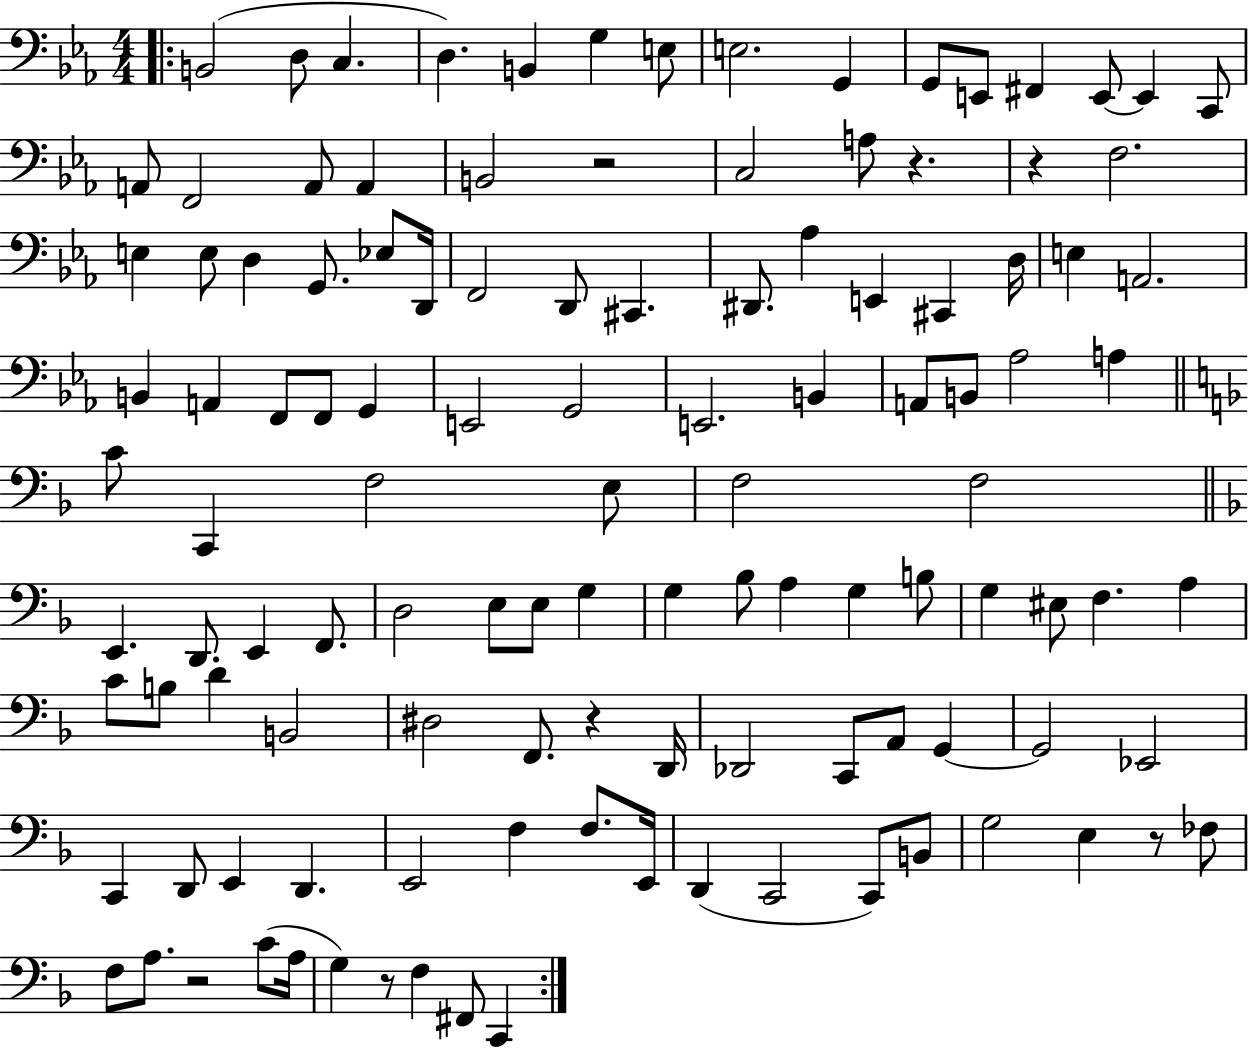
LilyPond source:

{
  \clef bass
  \numericTimeSignature
  \time 4/4
  \key ees \major
  \repeat volta 2 { \bar ".|:" b,2( d8 c4. | d4.) b,4 g4 e8 | e2. g,4 | g,8 e,8 fis,4 e,8~ e,4 c,8 | \break a,8 f,2 a,8 a,4 | b,2 r2 | c2 a8 r4. | r4 f2. | \break e4 e8 d4 g,8. ees8 d,16 | f,2 d,8 cis,4. | dis,8. aes4 e,4 cis,4 d16 | e4 a,2. | \break b,4 a,4 f,8 f,8 g,4 | e,2 g,2 | e,2. b,4 | a,8 b,8 aes2 a4 | \break \bar "||" \break \key d \minor c'8 c,4 f2 e8 | f2 f2 | \bar "||" \break \key d \minor e,4. d,8. e,4 f,8. | d2 e8 e8 g4 | g4 bes8 a4 g4 b8 | g4 eis8 f4. a4 | \break c'8 b8 d'4 b,2 | dis2 f,8. r4 d,16 | des,2 c,8 a,8 g,4~ | g,2 ees,2 | \break c,4 d,8 e,4 d,4. | e,2 f4 f8. e,16 | d,4( c,2 c,8) b,8 | g2 e4 r8 fes8 | \break f8 a8. r2 c'8( a16 | g4) r8 f4 fis,8 c,4 | }
}